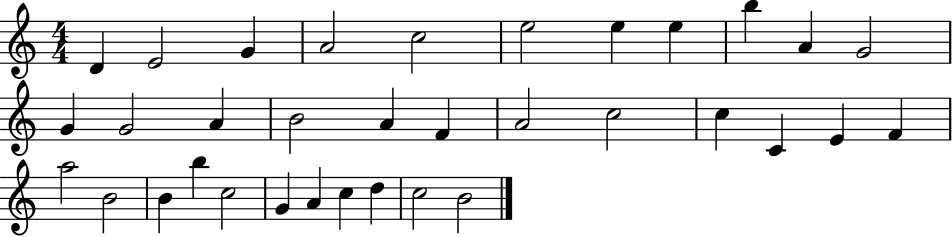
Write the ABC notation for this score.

X:1
T:
M:4/4
L:1/8
K:C
D2 E4 G2 | A4 c4 | e4 e2 e2 | b2 A2 G4 |
G2 G4 A2 | B4 A2 F2 | A4 c4 | c2 C2 E2 F2 |
a4 B4 | B2 b2 c4 | G2 A2 c2 d2 | c4 B4 |]